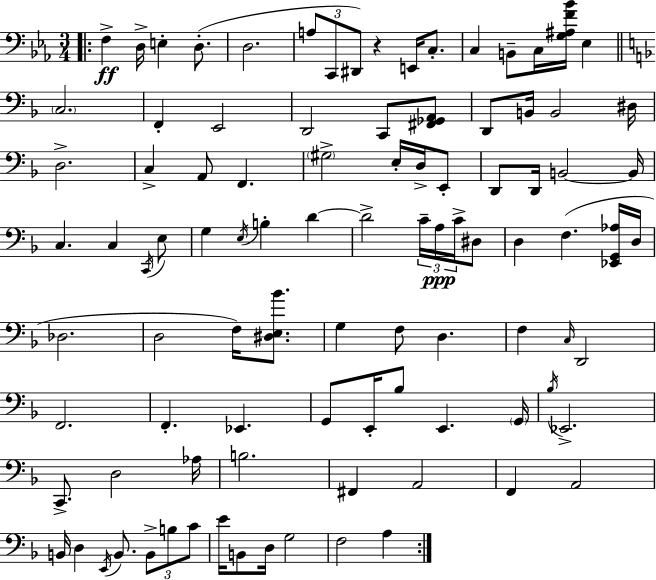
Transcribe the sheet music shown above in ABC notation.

X:1
T:
M:3/4
L:1/8
K:Cm clef=bass
|: !ff!!accent!F,2 !accent!D,/2 .=E,2 (.D,3/2 | D,6 | (3=A, C,, ^D,,) z2 =E,,/2 .C,3/2 | C,2 !tenuto!=B,, C,/2 [G,^A,F_B]/2 E,2 ||
K:Dm clef=bass
C,6 | .F,,2 E,,4 | D,,4 C,, [^F,,_G,,A,,] | D,, =B,,/2 =B,,4 ^D,/2 |
!accent!D,6 | !accent!C,2 A,, F,,3 | !accent!^G,4 .E,/2 !accent!D,/2 .E,, | D,, D,,/2 =B,,4- =B,,/2 |
C,3 C,2 {/C,,/2} E, | G,2 {/E,/2} .=B,2 D2- | !accent!D4 (3!tenuto!C/2 !ppp!A,/2 !accent!C/2 ^D, | D,2 (F,3 [_E,,G,,_A,]/2 D,/2 |
_D,6 | D,4 F,/2) [^D,E,B]3/2 | G,2 F, D,3 | F,2 {C,/2} D,,4 |
F,,6 | .F,,3 _E,,3 | G,, .E,,/2 B, E,,3 G,,/2 | {/B,/2} !accent!_E,,6 |
!accent!C,,3/2 D,4 _A,/2 | =B,6 | ^F,,2 A,,4 | F,,2 A,,4 |
=B,,/2 D,2 {/E,,/2} =B,,3/2 (3!accent!=B,, =B, C | E/2 =B,, D,/2 G,4 | F,4 A,2 :|